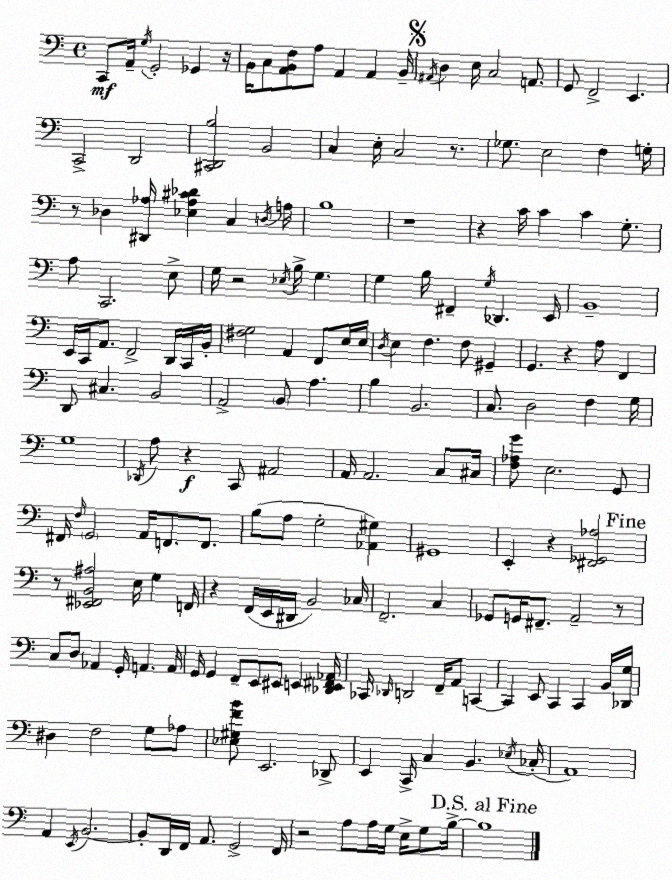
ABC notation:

X:1
T:
M:C
L:1/8
K:C clef=bass
!mf!C,, !tenuto!A,,/2 {/G,/2} .G,,4 _G,,2 z/2 | B,,/2 C, [A,,B,,F,] A, A,,2 A,,2 !tenuto!B,,/2 !segno!| {/^A,,/2} D,2 E,/2 C,4 =A,,3/2 | G,, !accent!F,,4 E,,3 |
!accent!C,,4 D,,4 | [^C,,D,,B,]4 B,,4 | C,2 .E,/2 C,4 z3/2 | _G,3/2 E,4 F,2 .=G,/2 |
z _D,2 [^D,,_A,]/2 [_E,_A,^C_D]2 =C,2 {/=D,/2} =A,/2 | B,8 | z8 | z2 C/2 C2 C2 .G,3/2 |
A, C,,6 !accent!E, | G,/2 z4 {/_E,/2} !accent!B,/2 G,3 | G,2 B,/2 !tenuto!^F,,2 {/G,/2} _D,,3 E,,/2 | !tenuto!B,,8 |
E,,/2 C,,/2 A,,3/2 !accent!F,,4 D,,/2 C,,/2 .B,,/2 | [^F,G,]4 A,,2 =F,, E,/2 E,/2 | {/D,/2} E,2 F,3 F, !tenuto!^G,,2 | G,,3 z2 A, F,,2 |
D,, ^C,3 B,,4 | !accent!A,,4 B,, A,3 | B,2 B,,6 | C,3/2 D,4 F,2 G,/2 |
G,8 | {/_D,,/2} A, !f!z2 C,, ^A,,4 | A,,/2 A,,6 C, ^C,/2 | [F,_A,G] E,6 G,, |
^F,,/2 {=F,/2} G,,4 A,,/2 =F,,3/2 =F,,3/2 | (B, A, .G,4 [_A,,^G,]2) | ^G,,8 | .E,,2 z2 [^F,,_G,,_A,]4 "^Fine"|
z [_E,,^F,,B,,^A,]4 =E,/2 G,2 =F,,/2 | z2 (F,,/2 E,,/2 ^D,,/2 B,,4) _C,/2 | !tenuto!F,,6 C,2 | _G,, =G,,/2 !tenuto!^F,,3/2 !tenuto!A,,4 z |
C, D, _A,,2 .G,,/2 =A,,3 =A,,/2 | G,,/2 G,,2 !tenuto!F,, E,, ^E,, =E,,2 [_D,,=E,,^F,,_A,,]/2 | _C,,/2 {_D,,/2} =D,,4 !tenuto!F,,/2 A,, =C,,2- | C,,2 E,, C,,2 C,,2 B,,/2 [_D,,G,]/2 |
^D,2 F,4 G, _A, | [_E,^G,FB] =E,,6 !accent!_D,, | E,,2 !accent!C,,/2 C,2 B,,3 {/_E,/2} (._C,/2 | A,,8) |
A,,2 {/E,,/2} B,,6- | .B,, D,,/2 F,,/2 A,,3/2 !accent!G,,4 F,,/2 | z4 A, A,/2 G,/2 !accent!E,/2 G, !accent!B,/2- | B,8 "^D.S. al Fine"|]